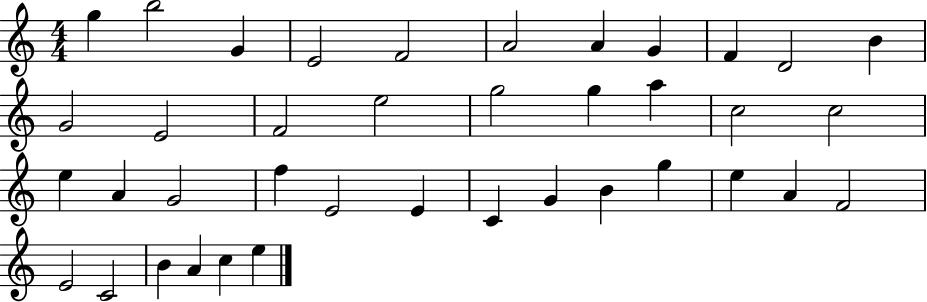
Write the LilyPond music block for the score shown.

{
  \clef treble
  \numericTimeSignature
  \time 4/4
  \key c \major
  g''4 b''2 g'4 | e'2 f'2 | a'2 a'4 g'4 | f'4 d'2 b'4 | \break g'2 e'2 | f'2 e''2 | g''2 g''4 a''4 | c''2 c''2 | \break e''4 a'4 g'2 | f''4 e'2 e'4 | c'4 g'4 b'4 g''4 | e''4 a'4 f'2 | \break e'2 c'2 | b'4 a'4 c''4 e''4 | \bar "|."
}